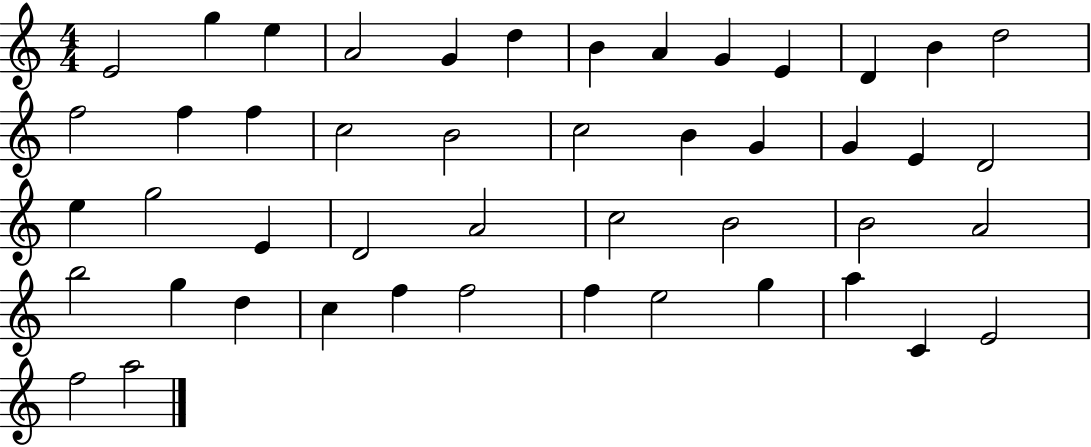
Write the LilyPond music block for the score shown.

{
  \clef treble
  \numericTimeSignature
  \time 4/4
  \key c \major
  e'2 g''4 e''4 | a'2 g'4 d''4 | b'4 a'4 g'4 e'4 | d'4 b'4 d''2 | \break f''2 f''4 f''4 | c''2 b'2 | c''2 b'4 g'4 | g'4 e'4 d'2 | \break e''4 g''2 e'4 | d'2 a'2 | c''2 b'2 | b'2 a'2 | \break b''2 g''4 d''4 | c''4 f''4 f''2 | f''4 e''2 g''4 | a''4 c'4 e'2 | \break f''2 a''2 | \bar "|."
}